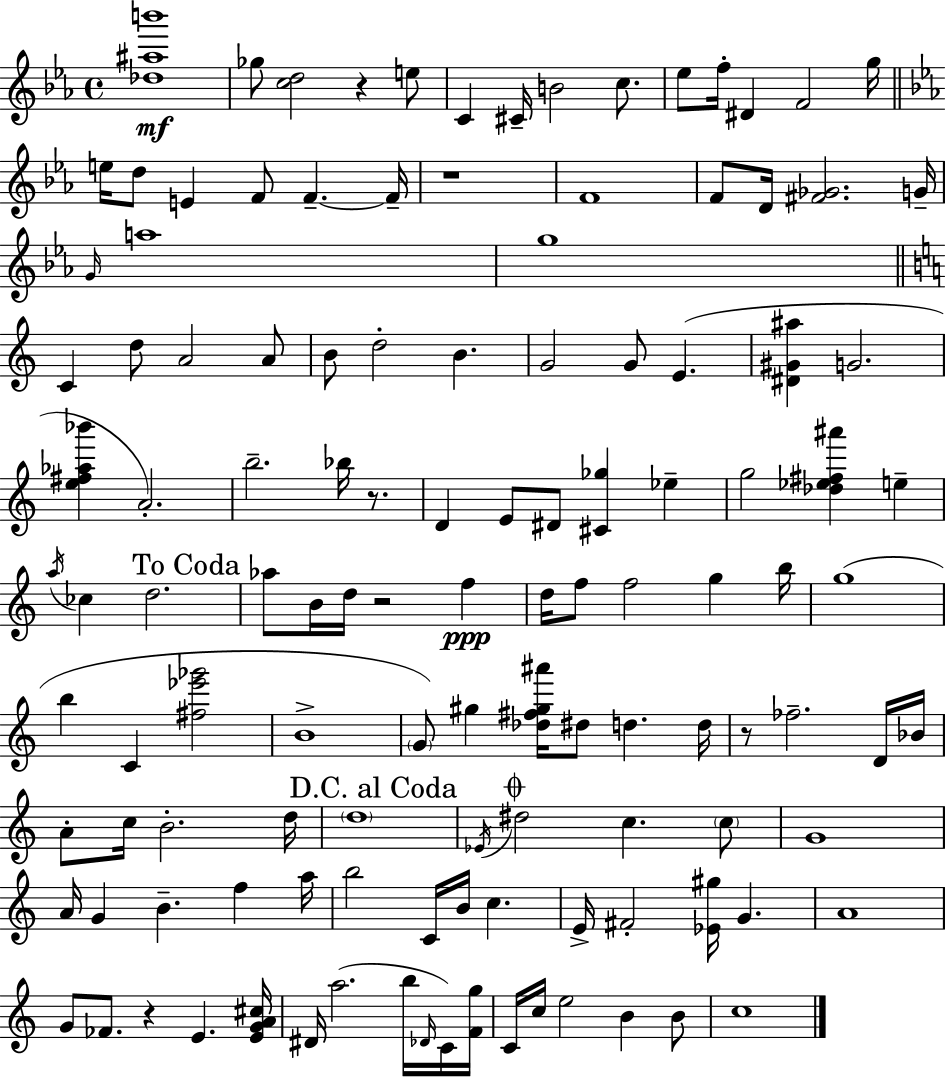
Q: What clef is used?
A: treble